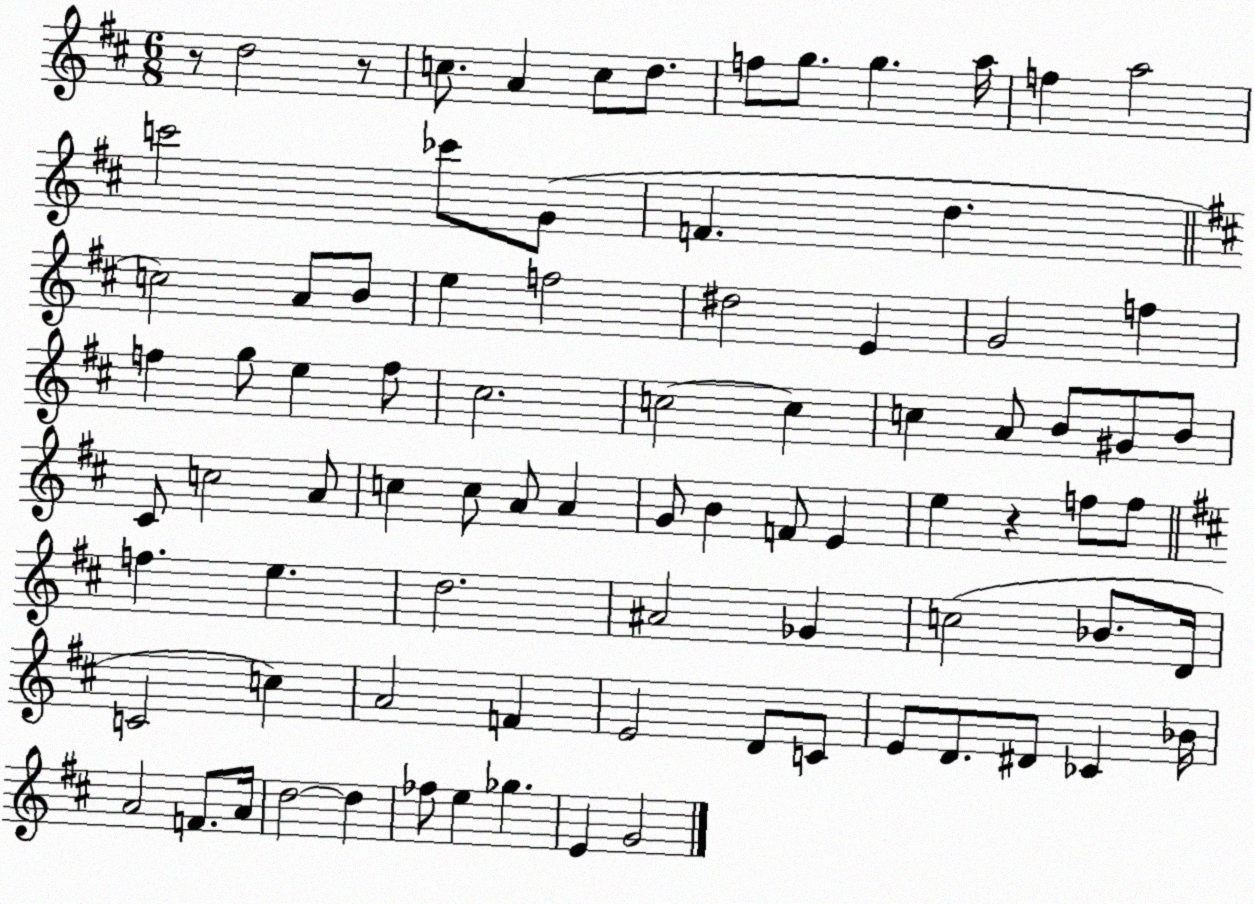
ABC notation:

X:1
T:
M:6/8
L:1/8
K:D
z d4 z | =c3/2 A2 =c d3/2 | =f g3/2 g3 a/2 | =f2 a4 |
=c'4 _c' (G | =F3 d3 ||
K:Bm
=c4) A B | e2 =f4 | ^d4 E2 | G4 =f2 |
=f2 g e2 =f | c6 | =c4- =c2 | =c2 A B ^G B |
C =c4 A | =c2 =c A A2 | G B2 =F E2 | e2 z2 =f =f ||
K:D
=f3 e3 | d6 | ^A4 _G2 | (=c4 _B3/2 D/2 |
=C4 =c2) | A4 =F2 | E4 D =C | E D3/2 ^D _C2 _B/2 |
A4 =F3/2 A/2 | d4- d2 | _f e2 _g3 | E2 G4 |]